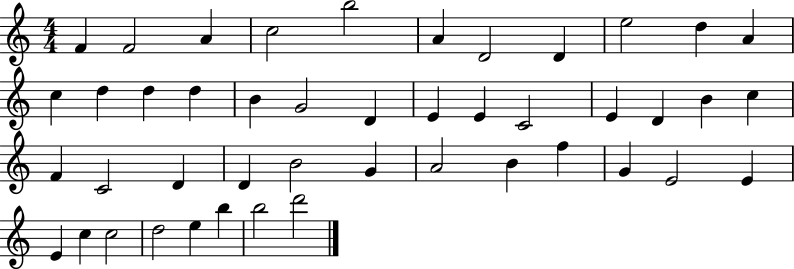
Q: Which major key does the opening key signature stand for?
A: C major